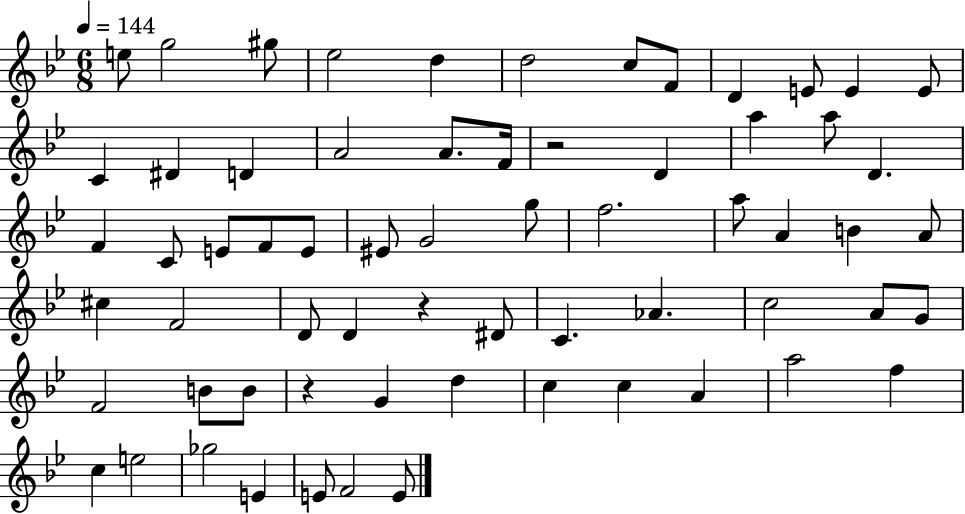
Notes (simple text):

E5/e G5/h G#5/e Eb5/h D5/q D5/h C5/e F4/e D4/q E4/e E4/q E4/e C4/q D#4/q D4/q A4/h A4/e. F4/s R/h D4/q A5/q A5/e D4/q. F4/q C4/e E4/e F4/e E4/e E#4/e G4/h G5/e F5/h. A5/e A4/q B4/q A4/e C#5/q F4/h D4/e D4/q R/q D#4/e C4/q. Ab4/q. C5/h A4/e G4/e F4/h B4/e B4/e R/q G4/q D5/q C5/q C5/q A4/q A5/h F5/q C5/q E5/h Gb5/h E4/q E4/e F4/h E4/e